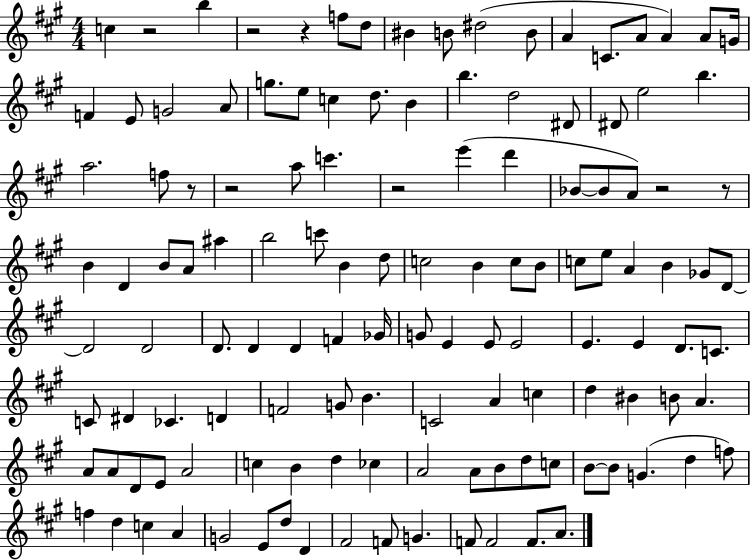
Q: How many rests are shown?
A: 8